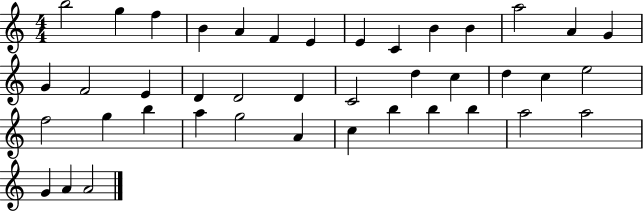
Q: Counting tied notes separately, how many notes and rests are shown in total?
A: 41